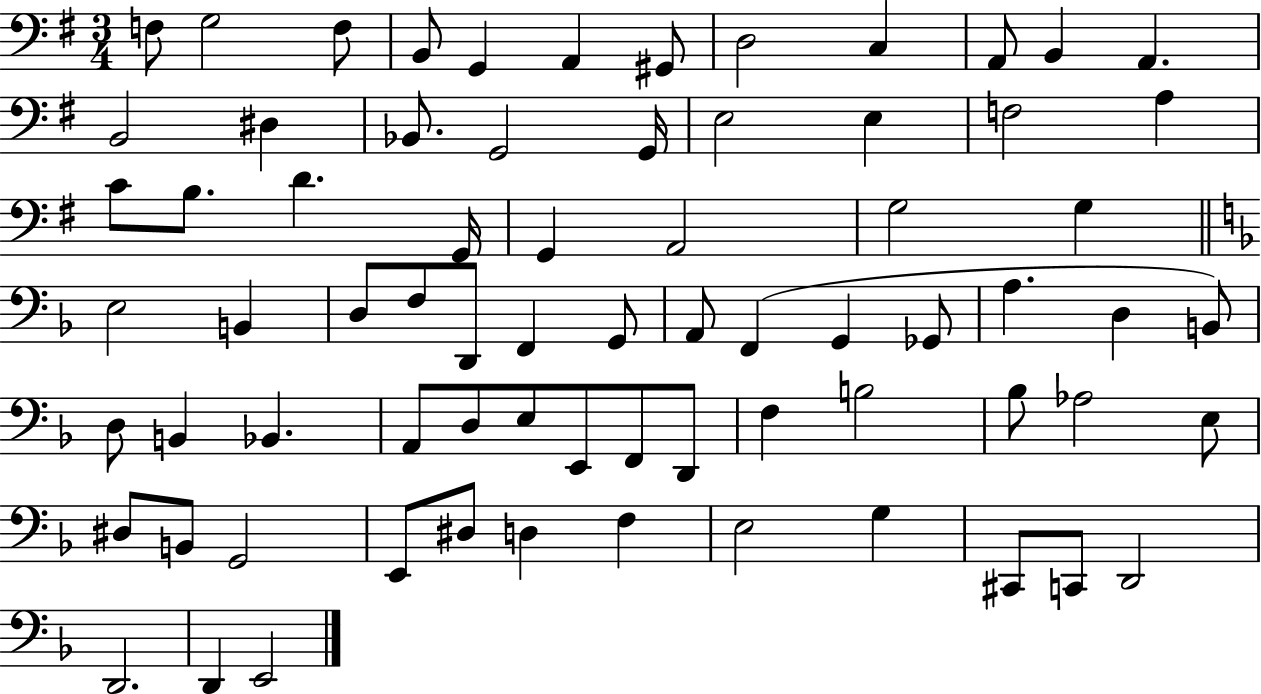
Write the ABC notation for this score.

X:1
T:
M:3/4
L:1/8
K:G clef=bass
=F, G,4 =F, | B,, G,,2 A,,2 ^G,, | D,4 C,2 | A,, B,,2 A,,3 |
B,,4 ^D,2 | _B,,3/2 G,,4 G,,/2 | E,4 E,2 | =F,4 A,2 |
C B,3/2 D3 G,,/2 | G,,2 A,,4 | G,4 G,2 ||
K:F clef=bass
E,4 =B,,2 | D, F, D,, F,,2 G,, | A,, (F,,2 G,,2 _G,, | A,3 D,2 =B,,) |
D, =B,,2 _B,,3 | A,, D, E, E,, F,, D,, | F,2 =B,4 | B, _A,4 E, |
^D, =B,, G,,4 | E,, ^D, =D,2 F,2 | E,4 G,2 | ^C,, =C,, D,,4 |
D,,6 | D,,2 E,,4 |]